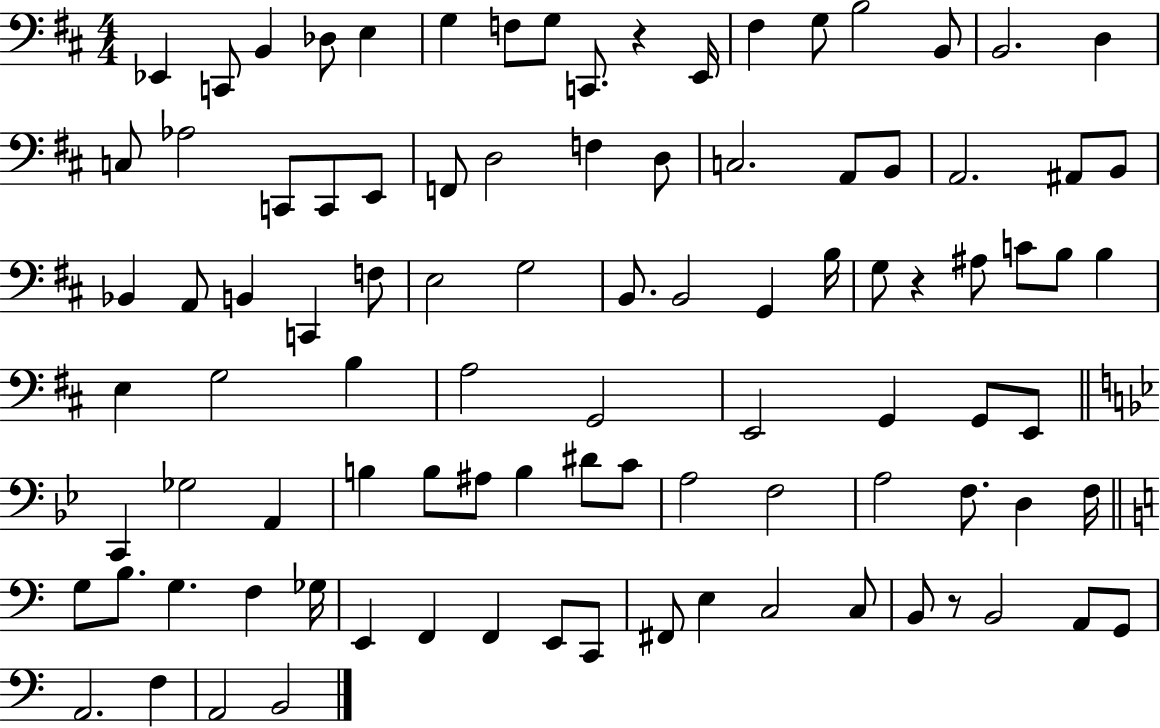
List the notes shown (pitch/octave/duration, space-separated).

Eb2/q C2/e B2/q Db3/e E3/q G3/q F3/e G3/e C2/e. R/q E2/s F#3/q G3/e B3/h B2/e B2/h. D3/q C3/e Ab3/h C2/e C2/e E2/e F2/e D3/h F3/q D3/e C3/h. A2/e B2/e A2/h. A#2/e B2/e Bb2/q A2/e B2/q C2/q F3/e E3/h G3/h B2/e. B2/h G2/q B3/s G3/e R/q A#3/e C4/e B3/e B3/q E3/q G3/h B3/q A3/h G2/h E2/h G2/q G2/e E2/e C2/q Gb3/h A2/q B3/q B3/e A#3/e B3/q D#4/e C4/e A3/h F3/h A3/h F3/e. D3/q F3/s G3/e B3/e. G3/q. F3/q Gb3/s E2/q F2/q F2/q E2/e C2/e F#2/e E3/q C3/h C3/e B2/e R/e B2/h A2/e G2/e A2/h. F3/q A2/h B2/h